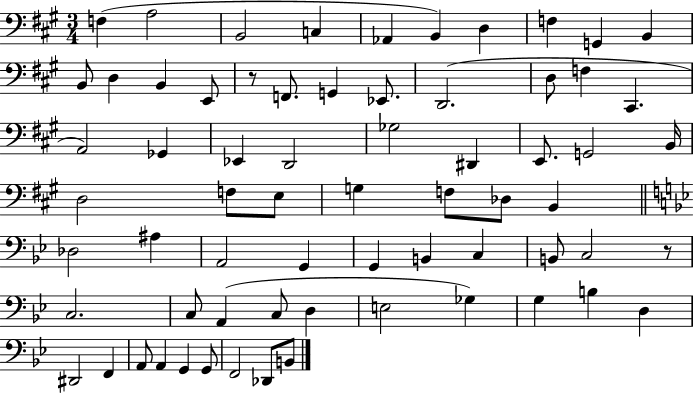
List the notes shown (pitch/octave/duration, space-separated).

F3/q A3/h B2/h C3/q Ab2/q B2/q D3/q F3/q G2/q B2/q B2/e D3/q B2/q E2/e R/e F2/e. G2/q Eb2/e. D2/h. D3/e F3/q C#2/q. A2/h Gb2/q Eb2/q D2/h Gb3/h D#2/q E2/e. G2/h B2/s D3/h F3/e E3/e G3/q F3/e Db3/e B2/q Db3/h A#3/q A2/h G2/q G2/q B2/q C3/q B2/e C3/h R/e C3/h. C3/e A2/q C3/e D3/q E3/h Gb3/q G3/q B3/q D3/q D#2/h F2/q A2/e A2/q G2/q G2/e F2/h Db2/e B2/e